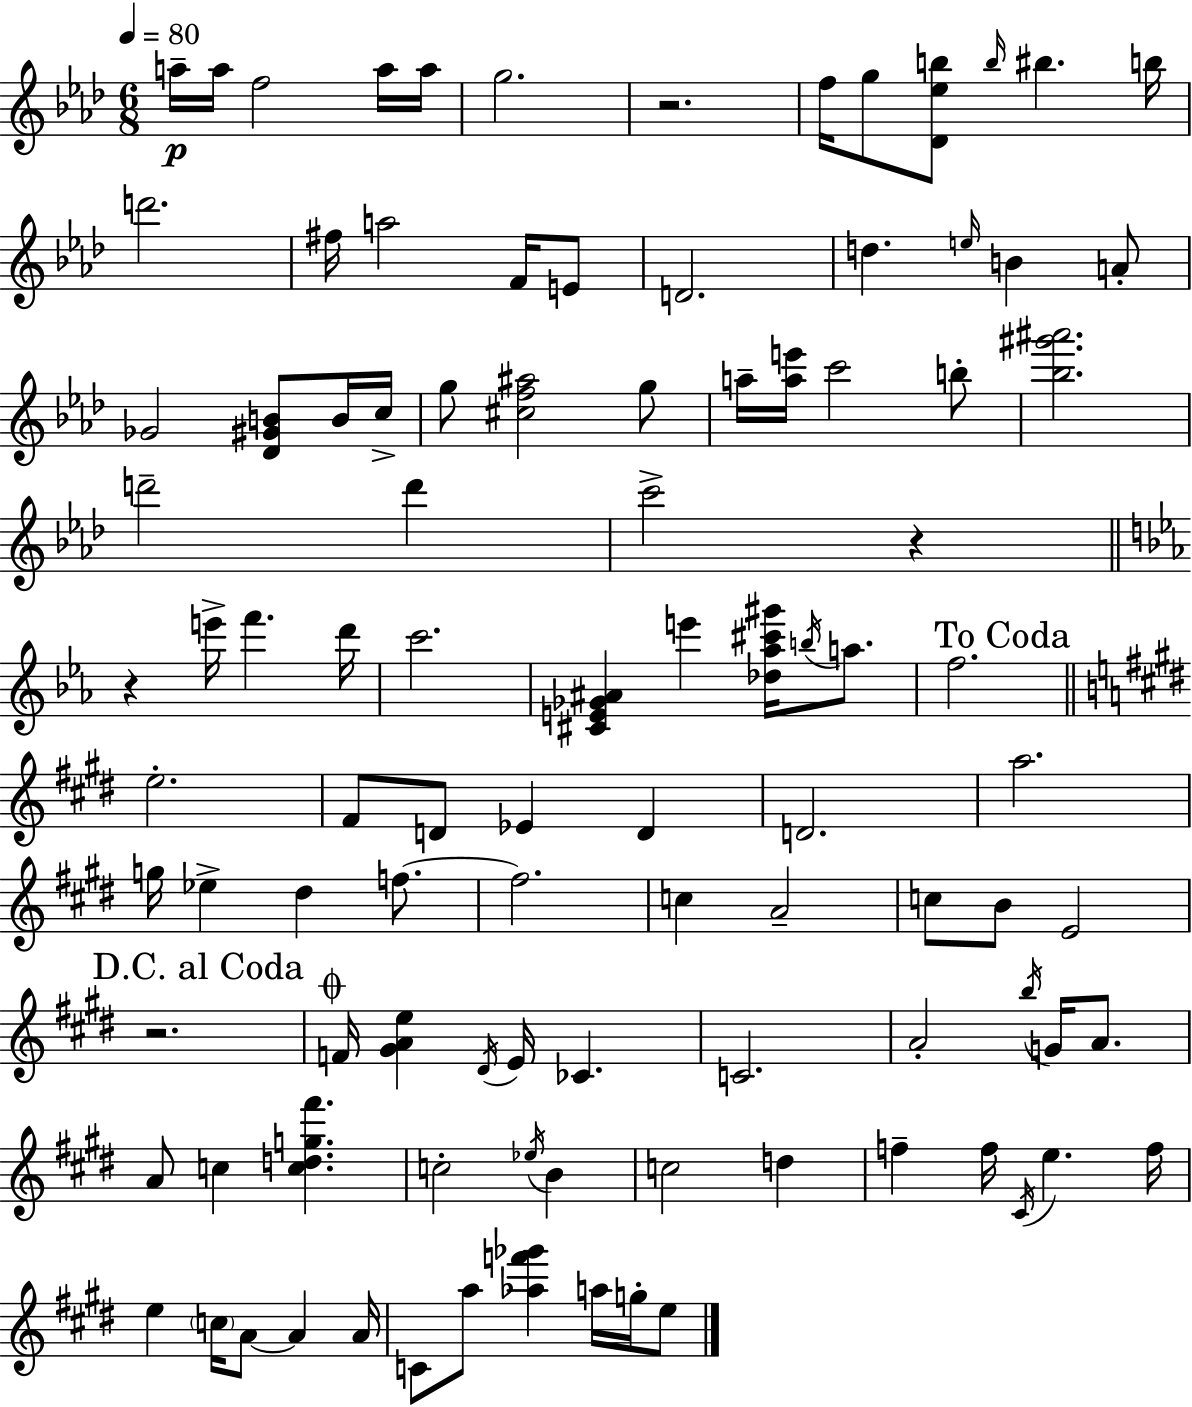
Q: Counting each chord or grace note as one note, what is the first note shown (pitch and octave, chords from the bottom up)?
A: A5